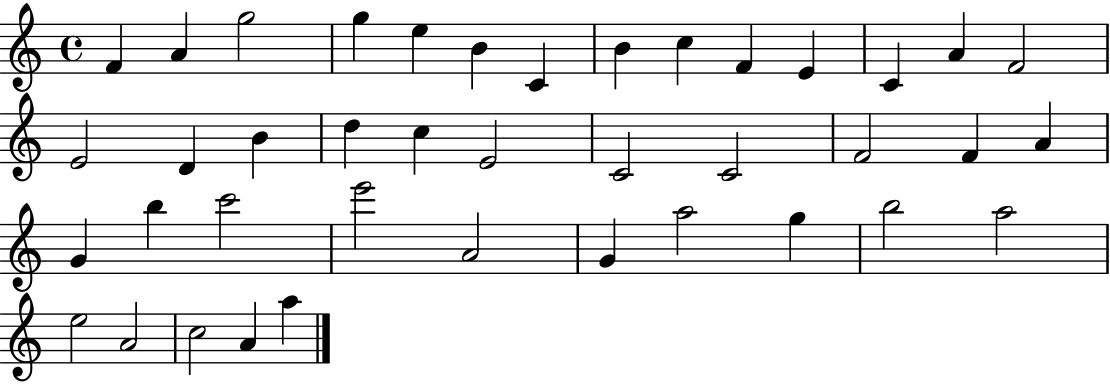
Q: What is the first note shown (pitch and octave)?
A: F4